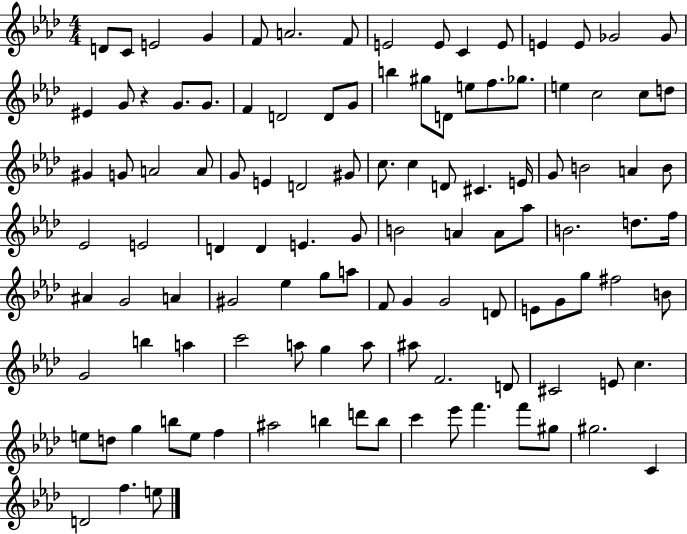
D4/e C4/e E4/h G4/q F4/e A4/h. F4/e E4/h E4/e C4/q E4/e E4/q E4/e Gb4/h Gb4/e E#4/q G4/e R/q G4/e. G4/e. F4/q D4/h D4/e G4/e B5/q G#5/e D4/e E5/e F5/e. Gb5/e. E5/q C5/h C5/e D5/e G#4/q G4/e A4/h A4/e G4/e E4/q D4/h G#4/e C5/e. C5/q D4/e C#4/q. E4/s G4/e B4/h A4/q B4/e Eb4/h E4/h D4/q D4/q E4/q. G4/e B4/h A4/q A4/e Ab5/e B4/h. D5/e. F5/s A#4/q G4/h A4/q G#4/h Eb5/q G5/e A5/e F4/e G4/q G4/h D4/e E4/e G4/e G5/e F#5/h B4/e G4/h B5/q A5/q C6/h A5/e G5/q A5/e A#5/e F4/h. D4/e C#4/h E4/e C5/q. E5/e D5/e G5/q B5/e E5/e F5/q A#5/h B5/q D6/e B5/e C6/q Eb6/e F6/q. F6/e G#5/e G#5/h. C4/q D4/h F5/q. E5/e